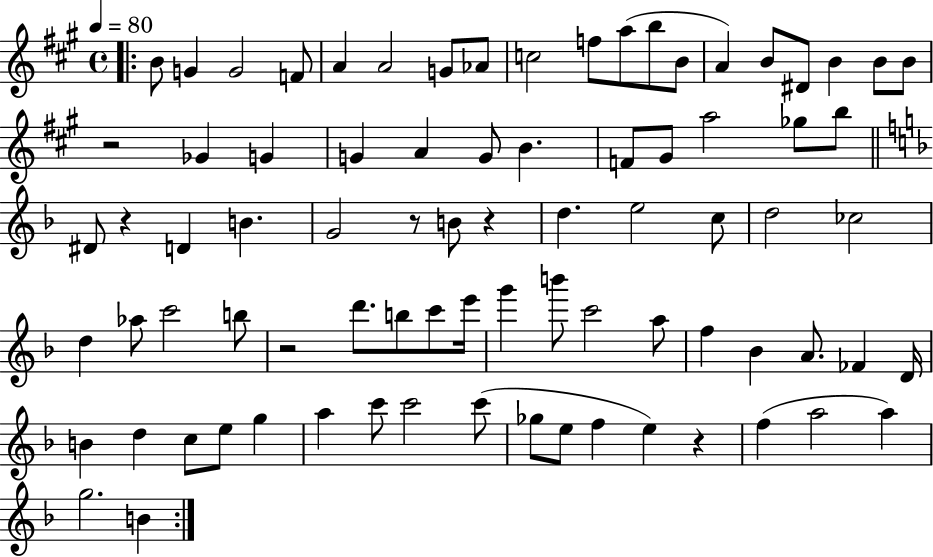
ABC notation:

X:1
T:
M:C
L:1/8
Q:1/4=80
K:A
|: B =G2 =G4 =F | A2 A4 =G _A | =c4 =f (a b B | A2) B ^D B2 B B |
z4 _G2 =G2 | =G2 A2 =G B3 | =F G a4 _g b ||
K:F
^D z2 =D2 =B3 | G4 z =B z2 | d3 e4 c | d4 _c4 |
d2 _a c'4 =b | z4 d'3/2 =b c' e'/2 | g'2 =b' c'4 a | f2 B2 A3/2 _F2 D/2 |
=B2 d2 c e g2 | a2 c' c'4 (c' | _g e f2 e2) z2 | (f2 a4 a2) |
g6 =B2 :|